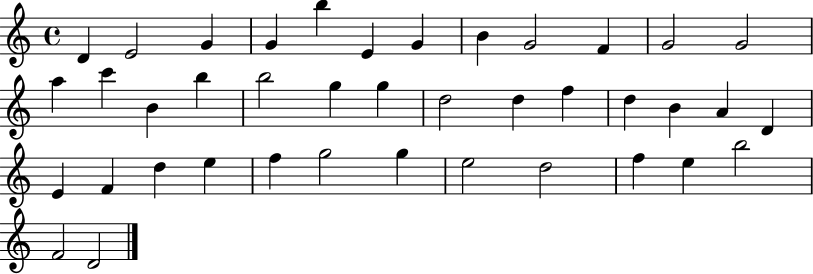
D4/q E4/h G4/q G4/q B5/q E4/q G4/q B4/q G4/h F4/q G4/h G4/h A5/q C6/q B4/q B5/q B5/h G5/q G5/q D5/h D5/q F5/q D5/q B4/q A4/q D4/q E4/q F4/q D5/q E5/q F5/q G5/h G5/q E5/h D5/h F5/q E5/q B5/h F4/h D4/h